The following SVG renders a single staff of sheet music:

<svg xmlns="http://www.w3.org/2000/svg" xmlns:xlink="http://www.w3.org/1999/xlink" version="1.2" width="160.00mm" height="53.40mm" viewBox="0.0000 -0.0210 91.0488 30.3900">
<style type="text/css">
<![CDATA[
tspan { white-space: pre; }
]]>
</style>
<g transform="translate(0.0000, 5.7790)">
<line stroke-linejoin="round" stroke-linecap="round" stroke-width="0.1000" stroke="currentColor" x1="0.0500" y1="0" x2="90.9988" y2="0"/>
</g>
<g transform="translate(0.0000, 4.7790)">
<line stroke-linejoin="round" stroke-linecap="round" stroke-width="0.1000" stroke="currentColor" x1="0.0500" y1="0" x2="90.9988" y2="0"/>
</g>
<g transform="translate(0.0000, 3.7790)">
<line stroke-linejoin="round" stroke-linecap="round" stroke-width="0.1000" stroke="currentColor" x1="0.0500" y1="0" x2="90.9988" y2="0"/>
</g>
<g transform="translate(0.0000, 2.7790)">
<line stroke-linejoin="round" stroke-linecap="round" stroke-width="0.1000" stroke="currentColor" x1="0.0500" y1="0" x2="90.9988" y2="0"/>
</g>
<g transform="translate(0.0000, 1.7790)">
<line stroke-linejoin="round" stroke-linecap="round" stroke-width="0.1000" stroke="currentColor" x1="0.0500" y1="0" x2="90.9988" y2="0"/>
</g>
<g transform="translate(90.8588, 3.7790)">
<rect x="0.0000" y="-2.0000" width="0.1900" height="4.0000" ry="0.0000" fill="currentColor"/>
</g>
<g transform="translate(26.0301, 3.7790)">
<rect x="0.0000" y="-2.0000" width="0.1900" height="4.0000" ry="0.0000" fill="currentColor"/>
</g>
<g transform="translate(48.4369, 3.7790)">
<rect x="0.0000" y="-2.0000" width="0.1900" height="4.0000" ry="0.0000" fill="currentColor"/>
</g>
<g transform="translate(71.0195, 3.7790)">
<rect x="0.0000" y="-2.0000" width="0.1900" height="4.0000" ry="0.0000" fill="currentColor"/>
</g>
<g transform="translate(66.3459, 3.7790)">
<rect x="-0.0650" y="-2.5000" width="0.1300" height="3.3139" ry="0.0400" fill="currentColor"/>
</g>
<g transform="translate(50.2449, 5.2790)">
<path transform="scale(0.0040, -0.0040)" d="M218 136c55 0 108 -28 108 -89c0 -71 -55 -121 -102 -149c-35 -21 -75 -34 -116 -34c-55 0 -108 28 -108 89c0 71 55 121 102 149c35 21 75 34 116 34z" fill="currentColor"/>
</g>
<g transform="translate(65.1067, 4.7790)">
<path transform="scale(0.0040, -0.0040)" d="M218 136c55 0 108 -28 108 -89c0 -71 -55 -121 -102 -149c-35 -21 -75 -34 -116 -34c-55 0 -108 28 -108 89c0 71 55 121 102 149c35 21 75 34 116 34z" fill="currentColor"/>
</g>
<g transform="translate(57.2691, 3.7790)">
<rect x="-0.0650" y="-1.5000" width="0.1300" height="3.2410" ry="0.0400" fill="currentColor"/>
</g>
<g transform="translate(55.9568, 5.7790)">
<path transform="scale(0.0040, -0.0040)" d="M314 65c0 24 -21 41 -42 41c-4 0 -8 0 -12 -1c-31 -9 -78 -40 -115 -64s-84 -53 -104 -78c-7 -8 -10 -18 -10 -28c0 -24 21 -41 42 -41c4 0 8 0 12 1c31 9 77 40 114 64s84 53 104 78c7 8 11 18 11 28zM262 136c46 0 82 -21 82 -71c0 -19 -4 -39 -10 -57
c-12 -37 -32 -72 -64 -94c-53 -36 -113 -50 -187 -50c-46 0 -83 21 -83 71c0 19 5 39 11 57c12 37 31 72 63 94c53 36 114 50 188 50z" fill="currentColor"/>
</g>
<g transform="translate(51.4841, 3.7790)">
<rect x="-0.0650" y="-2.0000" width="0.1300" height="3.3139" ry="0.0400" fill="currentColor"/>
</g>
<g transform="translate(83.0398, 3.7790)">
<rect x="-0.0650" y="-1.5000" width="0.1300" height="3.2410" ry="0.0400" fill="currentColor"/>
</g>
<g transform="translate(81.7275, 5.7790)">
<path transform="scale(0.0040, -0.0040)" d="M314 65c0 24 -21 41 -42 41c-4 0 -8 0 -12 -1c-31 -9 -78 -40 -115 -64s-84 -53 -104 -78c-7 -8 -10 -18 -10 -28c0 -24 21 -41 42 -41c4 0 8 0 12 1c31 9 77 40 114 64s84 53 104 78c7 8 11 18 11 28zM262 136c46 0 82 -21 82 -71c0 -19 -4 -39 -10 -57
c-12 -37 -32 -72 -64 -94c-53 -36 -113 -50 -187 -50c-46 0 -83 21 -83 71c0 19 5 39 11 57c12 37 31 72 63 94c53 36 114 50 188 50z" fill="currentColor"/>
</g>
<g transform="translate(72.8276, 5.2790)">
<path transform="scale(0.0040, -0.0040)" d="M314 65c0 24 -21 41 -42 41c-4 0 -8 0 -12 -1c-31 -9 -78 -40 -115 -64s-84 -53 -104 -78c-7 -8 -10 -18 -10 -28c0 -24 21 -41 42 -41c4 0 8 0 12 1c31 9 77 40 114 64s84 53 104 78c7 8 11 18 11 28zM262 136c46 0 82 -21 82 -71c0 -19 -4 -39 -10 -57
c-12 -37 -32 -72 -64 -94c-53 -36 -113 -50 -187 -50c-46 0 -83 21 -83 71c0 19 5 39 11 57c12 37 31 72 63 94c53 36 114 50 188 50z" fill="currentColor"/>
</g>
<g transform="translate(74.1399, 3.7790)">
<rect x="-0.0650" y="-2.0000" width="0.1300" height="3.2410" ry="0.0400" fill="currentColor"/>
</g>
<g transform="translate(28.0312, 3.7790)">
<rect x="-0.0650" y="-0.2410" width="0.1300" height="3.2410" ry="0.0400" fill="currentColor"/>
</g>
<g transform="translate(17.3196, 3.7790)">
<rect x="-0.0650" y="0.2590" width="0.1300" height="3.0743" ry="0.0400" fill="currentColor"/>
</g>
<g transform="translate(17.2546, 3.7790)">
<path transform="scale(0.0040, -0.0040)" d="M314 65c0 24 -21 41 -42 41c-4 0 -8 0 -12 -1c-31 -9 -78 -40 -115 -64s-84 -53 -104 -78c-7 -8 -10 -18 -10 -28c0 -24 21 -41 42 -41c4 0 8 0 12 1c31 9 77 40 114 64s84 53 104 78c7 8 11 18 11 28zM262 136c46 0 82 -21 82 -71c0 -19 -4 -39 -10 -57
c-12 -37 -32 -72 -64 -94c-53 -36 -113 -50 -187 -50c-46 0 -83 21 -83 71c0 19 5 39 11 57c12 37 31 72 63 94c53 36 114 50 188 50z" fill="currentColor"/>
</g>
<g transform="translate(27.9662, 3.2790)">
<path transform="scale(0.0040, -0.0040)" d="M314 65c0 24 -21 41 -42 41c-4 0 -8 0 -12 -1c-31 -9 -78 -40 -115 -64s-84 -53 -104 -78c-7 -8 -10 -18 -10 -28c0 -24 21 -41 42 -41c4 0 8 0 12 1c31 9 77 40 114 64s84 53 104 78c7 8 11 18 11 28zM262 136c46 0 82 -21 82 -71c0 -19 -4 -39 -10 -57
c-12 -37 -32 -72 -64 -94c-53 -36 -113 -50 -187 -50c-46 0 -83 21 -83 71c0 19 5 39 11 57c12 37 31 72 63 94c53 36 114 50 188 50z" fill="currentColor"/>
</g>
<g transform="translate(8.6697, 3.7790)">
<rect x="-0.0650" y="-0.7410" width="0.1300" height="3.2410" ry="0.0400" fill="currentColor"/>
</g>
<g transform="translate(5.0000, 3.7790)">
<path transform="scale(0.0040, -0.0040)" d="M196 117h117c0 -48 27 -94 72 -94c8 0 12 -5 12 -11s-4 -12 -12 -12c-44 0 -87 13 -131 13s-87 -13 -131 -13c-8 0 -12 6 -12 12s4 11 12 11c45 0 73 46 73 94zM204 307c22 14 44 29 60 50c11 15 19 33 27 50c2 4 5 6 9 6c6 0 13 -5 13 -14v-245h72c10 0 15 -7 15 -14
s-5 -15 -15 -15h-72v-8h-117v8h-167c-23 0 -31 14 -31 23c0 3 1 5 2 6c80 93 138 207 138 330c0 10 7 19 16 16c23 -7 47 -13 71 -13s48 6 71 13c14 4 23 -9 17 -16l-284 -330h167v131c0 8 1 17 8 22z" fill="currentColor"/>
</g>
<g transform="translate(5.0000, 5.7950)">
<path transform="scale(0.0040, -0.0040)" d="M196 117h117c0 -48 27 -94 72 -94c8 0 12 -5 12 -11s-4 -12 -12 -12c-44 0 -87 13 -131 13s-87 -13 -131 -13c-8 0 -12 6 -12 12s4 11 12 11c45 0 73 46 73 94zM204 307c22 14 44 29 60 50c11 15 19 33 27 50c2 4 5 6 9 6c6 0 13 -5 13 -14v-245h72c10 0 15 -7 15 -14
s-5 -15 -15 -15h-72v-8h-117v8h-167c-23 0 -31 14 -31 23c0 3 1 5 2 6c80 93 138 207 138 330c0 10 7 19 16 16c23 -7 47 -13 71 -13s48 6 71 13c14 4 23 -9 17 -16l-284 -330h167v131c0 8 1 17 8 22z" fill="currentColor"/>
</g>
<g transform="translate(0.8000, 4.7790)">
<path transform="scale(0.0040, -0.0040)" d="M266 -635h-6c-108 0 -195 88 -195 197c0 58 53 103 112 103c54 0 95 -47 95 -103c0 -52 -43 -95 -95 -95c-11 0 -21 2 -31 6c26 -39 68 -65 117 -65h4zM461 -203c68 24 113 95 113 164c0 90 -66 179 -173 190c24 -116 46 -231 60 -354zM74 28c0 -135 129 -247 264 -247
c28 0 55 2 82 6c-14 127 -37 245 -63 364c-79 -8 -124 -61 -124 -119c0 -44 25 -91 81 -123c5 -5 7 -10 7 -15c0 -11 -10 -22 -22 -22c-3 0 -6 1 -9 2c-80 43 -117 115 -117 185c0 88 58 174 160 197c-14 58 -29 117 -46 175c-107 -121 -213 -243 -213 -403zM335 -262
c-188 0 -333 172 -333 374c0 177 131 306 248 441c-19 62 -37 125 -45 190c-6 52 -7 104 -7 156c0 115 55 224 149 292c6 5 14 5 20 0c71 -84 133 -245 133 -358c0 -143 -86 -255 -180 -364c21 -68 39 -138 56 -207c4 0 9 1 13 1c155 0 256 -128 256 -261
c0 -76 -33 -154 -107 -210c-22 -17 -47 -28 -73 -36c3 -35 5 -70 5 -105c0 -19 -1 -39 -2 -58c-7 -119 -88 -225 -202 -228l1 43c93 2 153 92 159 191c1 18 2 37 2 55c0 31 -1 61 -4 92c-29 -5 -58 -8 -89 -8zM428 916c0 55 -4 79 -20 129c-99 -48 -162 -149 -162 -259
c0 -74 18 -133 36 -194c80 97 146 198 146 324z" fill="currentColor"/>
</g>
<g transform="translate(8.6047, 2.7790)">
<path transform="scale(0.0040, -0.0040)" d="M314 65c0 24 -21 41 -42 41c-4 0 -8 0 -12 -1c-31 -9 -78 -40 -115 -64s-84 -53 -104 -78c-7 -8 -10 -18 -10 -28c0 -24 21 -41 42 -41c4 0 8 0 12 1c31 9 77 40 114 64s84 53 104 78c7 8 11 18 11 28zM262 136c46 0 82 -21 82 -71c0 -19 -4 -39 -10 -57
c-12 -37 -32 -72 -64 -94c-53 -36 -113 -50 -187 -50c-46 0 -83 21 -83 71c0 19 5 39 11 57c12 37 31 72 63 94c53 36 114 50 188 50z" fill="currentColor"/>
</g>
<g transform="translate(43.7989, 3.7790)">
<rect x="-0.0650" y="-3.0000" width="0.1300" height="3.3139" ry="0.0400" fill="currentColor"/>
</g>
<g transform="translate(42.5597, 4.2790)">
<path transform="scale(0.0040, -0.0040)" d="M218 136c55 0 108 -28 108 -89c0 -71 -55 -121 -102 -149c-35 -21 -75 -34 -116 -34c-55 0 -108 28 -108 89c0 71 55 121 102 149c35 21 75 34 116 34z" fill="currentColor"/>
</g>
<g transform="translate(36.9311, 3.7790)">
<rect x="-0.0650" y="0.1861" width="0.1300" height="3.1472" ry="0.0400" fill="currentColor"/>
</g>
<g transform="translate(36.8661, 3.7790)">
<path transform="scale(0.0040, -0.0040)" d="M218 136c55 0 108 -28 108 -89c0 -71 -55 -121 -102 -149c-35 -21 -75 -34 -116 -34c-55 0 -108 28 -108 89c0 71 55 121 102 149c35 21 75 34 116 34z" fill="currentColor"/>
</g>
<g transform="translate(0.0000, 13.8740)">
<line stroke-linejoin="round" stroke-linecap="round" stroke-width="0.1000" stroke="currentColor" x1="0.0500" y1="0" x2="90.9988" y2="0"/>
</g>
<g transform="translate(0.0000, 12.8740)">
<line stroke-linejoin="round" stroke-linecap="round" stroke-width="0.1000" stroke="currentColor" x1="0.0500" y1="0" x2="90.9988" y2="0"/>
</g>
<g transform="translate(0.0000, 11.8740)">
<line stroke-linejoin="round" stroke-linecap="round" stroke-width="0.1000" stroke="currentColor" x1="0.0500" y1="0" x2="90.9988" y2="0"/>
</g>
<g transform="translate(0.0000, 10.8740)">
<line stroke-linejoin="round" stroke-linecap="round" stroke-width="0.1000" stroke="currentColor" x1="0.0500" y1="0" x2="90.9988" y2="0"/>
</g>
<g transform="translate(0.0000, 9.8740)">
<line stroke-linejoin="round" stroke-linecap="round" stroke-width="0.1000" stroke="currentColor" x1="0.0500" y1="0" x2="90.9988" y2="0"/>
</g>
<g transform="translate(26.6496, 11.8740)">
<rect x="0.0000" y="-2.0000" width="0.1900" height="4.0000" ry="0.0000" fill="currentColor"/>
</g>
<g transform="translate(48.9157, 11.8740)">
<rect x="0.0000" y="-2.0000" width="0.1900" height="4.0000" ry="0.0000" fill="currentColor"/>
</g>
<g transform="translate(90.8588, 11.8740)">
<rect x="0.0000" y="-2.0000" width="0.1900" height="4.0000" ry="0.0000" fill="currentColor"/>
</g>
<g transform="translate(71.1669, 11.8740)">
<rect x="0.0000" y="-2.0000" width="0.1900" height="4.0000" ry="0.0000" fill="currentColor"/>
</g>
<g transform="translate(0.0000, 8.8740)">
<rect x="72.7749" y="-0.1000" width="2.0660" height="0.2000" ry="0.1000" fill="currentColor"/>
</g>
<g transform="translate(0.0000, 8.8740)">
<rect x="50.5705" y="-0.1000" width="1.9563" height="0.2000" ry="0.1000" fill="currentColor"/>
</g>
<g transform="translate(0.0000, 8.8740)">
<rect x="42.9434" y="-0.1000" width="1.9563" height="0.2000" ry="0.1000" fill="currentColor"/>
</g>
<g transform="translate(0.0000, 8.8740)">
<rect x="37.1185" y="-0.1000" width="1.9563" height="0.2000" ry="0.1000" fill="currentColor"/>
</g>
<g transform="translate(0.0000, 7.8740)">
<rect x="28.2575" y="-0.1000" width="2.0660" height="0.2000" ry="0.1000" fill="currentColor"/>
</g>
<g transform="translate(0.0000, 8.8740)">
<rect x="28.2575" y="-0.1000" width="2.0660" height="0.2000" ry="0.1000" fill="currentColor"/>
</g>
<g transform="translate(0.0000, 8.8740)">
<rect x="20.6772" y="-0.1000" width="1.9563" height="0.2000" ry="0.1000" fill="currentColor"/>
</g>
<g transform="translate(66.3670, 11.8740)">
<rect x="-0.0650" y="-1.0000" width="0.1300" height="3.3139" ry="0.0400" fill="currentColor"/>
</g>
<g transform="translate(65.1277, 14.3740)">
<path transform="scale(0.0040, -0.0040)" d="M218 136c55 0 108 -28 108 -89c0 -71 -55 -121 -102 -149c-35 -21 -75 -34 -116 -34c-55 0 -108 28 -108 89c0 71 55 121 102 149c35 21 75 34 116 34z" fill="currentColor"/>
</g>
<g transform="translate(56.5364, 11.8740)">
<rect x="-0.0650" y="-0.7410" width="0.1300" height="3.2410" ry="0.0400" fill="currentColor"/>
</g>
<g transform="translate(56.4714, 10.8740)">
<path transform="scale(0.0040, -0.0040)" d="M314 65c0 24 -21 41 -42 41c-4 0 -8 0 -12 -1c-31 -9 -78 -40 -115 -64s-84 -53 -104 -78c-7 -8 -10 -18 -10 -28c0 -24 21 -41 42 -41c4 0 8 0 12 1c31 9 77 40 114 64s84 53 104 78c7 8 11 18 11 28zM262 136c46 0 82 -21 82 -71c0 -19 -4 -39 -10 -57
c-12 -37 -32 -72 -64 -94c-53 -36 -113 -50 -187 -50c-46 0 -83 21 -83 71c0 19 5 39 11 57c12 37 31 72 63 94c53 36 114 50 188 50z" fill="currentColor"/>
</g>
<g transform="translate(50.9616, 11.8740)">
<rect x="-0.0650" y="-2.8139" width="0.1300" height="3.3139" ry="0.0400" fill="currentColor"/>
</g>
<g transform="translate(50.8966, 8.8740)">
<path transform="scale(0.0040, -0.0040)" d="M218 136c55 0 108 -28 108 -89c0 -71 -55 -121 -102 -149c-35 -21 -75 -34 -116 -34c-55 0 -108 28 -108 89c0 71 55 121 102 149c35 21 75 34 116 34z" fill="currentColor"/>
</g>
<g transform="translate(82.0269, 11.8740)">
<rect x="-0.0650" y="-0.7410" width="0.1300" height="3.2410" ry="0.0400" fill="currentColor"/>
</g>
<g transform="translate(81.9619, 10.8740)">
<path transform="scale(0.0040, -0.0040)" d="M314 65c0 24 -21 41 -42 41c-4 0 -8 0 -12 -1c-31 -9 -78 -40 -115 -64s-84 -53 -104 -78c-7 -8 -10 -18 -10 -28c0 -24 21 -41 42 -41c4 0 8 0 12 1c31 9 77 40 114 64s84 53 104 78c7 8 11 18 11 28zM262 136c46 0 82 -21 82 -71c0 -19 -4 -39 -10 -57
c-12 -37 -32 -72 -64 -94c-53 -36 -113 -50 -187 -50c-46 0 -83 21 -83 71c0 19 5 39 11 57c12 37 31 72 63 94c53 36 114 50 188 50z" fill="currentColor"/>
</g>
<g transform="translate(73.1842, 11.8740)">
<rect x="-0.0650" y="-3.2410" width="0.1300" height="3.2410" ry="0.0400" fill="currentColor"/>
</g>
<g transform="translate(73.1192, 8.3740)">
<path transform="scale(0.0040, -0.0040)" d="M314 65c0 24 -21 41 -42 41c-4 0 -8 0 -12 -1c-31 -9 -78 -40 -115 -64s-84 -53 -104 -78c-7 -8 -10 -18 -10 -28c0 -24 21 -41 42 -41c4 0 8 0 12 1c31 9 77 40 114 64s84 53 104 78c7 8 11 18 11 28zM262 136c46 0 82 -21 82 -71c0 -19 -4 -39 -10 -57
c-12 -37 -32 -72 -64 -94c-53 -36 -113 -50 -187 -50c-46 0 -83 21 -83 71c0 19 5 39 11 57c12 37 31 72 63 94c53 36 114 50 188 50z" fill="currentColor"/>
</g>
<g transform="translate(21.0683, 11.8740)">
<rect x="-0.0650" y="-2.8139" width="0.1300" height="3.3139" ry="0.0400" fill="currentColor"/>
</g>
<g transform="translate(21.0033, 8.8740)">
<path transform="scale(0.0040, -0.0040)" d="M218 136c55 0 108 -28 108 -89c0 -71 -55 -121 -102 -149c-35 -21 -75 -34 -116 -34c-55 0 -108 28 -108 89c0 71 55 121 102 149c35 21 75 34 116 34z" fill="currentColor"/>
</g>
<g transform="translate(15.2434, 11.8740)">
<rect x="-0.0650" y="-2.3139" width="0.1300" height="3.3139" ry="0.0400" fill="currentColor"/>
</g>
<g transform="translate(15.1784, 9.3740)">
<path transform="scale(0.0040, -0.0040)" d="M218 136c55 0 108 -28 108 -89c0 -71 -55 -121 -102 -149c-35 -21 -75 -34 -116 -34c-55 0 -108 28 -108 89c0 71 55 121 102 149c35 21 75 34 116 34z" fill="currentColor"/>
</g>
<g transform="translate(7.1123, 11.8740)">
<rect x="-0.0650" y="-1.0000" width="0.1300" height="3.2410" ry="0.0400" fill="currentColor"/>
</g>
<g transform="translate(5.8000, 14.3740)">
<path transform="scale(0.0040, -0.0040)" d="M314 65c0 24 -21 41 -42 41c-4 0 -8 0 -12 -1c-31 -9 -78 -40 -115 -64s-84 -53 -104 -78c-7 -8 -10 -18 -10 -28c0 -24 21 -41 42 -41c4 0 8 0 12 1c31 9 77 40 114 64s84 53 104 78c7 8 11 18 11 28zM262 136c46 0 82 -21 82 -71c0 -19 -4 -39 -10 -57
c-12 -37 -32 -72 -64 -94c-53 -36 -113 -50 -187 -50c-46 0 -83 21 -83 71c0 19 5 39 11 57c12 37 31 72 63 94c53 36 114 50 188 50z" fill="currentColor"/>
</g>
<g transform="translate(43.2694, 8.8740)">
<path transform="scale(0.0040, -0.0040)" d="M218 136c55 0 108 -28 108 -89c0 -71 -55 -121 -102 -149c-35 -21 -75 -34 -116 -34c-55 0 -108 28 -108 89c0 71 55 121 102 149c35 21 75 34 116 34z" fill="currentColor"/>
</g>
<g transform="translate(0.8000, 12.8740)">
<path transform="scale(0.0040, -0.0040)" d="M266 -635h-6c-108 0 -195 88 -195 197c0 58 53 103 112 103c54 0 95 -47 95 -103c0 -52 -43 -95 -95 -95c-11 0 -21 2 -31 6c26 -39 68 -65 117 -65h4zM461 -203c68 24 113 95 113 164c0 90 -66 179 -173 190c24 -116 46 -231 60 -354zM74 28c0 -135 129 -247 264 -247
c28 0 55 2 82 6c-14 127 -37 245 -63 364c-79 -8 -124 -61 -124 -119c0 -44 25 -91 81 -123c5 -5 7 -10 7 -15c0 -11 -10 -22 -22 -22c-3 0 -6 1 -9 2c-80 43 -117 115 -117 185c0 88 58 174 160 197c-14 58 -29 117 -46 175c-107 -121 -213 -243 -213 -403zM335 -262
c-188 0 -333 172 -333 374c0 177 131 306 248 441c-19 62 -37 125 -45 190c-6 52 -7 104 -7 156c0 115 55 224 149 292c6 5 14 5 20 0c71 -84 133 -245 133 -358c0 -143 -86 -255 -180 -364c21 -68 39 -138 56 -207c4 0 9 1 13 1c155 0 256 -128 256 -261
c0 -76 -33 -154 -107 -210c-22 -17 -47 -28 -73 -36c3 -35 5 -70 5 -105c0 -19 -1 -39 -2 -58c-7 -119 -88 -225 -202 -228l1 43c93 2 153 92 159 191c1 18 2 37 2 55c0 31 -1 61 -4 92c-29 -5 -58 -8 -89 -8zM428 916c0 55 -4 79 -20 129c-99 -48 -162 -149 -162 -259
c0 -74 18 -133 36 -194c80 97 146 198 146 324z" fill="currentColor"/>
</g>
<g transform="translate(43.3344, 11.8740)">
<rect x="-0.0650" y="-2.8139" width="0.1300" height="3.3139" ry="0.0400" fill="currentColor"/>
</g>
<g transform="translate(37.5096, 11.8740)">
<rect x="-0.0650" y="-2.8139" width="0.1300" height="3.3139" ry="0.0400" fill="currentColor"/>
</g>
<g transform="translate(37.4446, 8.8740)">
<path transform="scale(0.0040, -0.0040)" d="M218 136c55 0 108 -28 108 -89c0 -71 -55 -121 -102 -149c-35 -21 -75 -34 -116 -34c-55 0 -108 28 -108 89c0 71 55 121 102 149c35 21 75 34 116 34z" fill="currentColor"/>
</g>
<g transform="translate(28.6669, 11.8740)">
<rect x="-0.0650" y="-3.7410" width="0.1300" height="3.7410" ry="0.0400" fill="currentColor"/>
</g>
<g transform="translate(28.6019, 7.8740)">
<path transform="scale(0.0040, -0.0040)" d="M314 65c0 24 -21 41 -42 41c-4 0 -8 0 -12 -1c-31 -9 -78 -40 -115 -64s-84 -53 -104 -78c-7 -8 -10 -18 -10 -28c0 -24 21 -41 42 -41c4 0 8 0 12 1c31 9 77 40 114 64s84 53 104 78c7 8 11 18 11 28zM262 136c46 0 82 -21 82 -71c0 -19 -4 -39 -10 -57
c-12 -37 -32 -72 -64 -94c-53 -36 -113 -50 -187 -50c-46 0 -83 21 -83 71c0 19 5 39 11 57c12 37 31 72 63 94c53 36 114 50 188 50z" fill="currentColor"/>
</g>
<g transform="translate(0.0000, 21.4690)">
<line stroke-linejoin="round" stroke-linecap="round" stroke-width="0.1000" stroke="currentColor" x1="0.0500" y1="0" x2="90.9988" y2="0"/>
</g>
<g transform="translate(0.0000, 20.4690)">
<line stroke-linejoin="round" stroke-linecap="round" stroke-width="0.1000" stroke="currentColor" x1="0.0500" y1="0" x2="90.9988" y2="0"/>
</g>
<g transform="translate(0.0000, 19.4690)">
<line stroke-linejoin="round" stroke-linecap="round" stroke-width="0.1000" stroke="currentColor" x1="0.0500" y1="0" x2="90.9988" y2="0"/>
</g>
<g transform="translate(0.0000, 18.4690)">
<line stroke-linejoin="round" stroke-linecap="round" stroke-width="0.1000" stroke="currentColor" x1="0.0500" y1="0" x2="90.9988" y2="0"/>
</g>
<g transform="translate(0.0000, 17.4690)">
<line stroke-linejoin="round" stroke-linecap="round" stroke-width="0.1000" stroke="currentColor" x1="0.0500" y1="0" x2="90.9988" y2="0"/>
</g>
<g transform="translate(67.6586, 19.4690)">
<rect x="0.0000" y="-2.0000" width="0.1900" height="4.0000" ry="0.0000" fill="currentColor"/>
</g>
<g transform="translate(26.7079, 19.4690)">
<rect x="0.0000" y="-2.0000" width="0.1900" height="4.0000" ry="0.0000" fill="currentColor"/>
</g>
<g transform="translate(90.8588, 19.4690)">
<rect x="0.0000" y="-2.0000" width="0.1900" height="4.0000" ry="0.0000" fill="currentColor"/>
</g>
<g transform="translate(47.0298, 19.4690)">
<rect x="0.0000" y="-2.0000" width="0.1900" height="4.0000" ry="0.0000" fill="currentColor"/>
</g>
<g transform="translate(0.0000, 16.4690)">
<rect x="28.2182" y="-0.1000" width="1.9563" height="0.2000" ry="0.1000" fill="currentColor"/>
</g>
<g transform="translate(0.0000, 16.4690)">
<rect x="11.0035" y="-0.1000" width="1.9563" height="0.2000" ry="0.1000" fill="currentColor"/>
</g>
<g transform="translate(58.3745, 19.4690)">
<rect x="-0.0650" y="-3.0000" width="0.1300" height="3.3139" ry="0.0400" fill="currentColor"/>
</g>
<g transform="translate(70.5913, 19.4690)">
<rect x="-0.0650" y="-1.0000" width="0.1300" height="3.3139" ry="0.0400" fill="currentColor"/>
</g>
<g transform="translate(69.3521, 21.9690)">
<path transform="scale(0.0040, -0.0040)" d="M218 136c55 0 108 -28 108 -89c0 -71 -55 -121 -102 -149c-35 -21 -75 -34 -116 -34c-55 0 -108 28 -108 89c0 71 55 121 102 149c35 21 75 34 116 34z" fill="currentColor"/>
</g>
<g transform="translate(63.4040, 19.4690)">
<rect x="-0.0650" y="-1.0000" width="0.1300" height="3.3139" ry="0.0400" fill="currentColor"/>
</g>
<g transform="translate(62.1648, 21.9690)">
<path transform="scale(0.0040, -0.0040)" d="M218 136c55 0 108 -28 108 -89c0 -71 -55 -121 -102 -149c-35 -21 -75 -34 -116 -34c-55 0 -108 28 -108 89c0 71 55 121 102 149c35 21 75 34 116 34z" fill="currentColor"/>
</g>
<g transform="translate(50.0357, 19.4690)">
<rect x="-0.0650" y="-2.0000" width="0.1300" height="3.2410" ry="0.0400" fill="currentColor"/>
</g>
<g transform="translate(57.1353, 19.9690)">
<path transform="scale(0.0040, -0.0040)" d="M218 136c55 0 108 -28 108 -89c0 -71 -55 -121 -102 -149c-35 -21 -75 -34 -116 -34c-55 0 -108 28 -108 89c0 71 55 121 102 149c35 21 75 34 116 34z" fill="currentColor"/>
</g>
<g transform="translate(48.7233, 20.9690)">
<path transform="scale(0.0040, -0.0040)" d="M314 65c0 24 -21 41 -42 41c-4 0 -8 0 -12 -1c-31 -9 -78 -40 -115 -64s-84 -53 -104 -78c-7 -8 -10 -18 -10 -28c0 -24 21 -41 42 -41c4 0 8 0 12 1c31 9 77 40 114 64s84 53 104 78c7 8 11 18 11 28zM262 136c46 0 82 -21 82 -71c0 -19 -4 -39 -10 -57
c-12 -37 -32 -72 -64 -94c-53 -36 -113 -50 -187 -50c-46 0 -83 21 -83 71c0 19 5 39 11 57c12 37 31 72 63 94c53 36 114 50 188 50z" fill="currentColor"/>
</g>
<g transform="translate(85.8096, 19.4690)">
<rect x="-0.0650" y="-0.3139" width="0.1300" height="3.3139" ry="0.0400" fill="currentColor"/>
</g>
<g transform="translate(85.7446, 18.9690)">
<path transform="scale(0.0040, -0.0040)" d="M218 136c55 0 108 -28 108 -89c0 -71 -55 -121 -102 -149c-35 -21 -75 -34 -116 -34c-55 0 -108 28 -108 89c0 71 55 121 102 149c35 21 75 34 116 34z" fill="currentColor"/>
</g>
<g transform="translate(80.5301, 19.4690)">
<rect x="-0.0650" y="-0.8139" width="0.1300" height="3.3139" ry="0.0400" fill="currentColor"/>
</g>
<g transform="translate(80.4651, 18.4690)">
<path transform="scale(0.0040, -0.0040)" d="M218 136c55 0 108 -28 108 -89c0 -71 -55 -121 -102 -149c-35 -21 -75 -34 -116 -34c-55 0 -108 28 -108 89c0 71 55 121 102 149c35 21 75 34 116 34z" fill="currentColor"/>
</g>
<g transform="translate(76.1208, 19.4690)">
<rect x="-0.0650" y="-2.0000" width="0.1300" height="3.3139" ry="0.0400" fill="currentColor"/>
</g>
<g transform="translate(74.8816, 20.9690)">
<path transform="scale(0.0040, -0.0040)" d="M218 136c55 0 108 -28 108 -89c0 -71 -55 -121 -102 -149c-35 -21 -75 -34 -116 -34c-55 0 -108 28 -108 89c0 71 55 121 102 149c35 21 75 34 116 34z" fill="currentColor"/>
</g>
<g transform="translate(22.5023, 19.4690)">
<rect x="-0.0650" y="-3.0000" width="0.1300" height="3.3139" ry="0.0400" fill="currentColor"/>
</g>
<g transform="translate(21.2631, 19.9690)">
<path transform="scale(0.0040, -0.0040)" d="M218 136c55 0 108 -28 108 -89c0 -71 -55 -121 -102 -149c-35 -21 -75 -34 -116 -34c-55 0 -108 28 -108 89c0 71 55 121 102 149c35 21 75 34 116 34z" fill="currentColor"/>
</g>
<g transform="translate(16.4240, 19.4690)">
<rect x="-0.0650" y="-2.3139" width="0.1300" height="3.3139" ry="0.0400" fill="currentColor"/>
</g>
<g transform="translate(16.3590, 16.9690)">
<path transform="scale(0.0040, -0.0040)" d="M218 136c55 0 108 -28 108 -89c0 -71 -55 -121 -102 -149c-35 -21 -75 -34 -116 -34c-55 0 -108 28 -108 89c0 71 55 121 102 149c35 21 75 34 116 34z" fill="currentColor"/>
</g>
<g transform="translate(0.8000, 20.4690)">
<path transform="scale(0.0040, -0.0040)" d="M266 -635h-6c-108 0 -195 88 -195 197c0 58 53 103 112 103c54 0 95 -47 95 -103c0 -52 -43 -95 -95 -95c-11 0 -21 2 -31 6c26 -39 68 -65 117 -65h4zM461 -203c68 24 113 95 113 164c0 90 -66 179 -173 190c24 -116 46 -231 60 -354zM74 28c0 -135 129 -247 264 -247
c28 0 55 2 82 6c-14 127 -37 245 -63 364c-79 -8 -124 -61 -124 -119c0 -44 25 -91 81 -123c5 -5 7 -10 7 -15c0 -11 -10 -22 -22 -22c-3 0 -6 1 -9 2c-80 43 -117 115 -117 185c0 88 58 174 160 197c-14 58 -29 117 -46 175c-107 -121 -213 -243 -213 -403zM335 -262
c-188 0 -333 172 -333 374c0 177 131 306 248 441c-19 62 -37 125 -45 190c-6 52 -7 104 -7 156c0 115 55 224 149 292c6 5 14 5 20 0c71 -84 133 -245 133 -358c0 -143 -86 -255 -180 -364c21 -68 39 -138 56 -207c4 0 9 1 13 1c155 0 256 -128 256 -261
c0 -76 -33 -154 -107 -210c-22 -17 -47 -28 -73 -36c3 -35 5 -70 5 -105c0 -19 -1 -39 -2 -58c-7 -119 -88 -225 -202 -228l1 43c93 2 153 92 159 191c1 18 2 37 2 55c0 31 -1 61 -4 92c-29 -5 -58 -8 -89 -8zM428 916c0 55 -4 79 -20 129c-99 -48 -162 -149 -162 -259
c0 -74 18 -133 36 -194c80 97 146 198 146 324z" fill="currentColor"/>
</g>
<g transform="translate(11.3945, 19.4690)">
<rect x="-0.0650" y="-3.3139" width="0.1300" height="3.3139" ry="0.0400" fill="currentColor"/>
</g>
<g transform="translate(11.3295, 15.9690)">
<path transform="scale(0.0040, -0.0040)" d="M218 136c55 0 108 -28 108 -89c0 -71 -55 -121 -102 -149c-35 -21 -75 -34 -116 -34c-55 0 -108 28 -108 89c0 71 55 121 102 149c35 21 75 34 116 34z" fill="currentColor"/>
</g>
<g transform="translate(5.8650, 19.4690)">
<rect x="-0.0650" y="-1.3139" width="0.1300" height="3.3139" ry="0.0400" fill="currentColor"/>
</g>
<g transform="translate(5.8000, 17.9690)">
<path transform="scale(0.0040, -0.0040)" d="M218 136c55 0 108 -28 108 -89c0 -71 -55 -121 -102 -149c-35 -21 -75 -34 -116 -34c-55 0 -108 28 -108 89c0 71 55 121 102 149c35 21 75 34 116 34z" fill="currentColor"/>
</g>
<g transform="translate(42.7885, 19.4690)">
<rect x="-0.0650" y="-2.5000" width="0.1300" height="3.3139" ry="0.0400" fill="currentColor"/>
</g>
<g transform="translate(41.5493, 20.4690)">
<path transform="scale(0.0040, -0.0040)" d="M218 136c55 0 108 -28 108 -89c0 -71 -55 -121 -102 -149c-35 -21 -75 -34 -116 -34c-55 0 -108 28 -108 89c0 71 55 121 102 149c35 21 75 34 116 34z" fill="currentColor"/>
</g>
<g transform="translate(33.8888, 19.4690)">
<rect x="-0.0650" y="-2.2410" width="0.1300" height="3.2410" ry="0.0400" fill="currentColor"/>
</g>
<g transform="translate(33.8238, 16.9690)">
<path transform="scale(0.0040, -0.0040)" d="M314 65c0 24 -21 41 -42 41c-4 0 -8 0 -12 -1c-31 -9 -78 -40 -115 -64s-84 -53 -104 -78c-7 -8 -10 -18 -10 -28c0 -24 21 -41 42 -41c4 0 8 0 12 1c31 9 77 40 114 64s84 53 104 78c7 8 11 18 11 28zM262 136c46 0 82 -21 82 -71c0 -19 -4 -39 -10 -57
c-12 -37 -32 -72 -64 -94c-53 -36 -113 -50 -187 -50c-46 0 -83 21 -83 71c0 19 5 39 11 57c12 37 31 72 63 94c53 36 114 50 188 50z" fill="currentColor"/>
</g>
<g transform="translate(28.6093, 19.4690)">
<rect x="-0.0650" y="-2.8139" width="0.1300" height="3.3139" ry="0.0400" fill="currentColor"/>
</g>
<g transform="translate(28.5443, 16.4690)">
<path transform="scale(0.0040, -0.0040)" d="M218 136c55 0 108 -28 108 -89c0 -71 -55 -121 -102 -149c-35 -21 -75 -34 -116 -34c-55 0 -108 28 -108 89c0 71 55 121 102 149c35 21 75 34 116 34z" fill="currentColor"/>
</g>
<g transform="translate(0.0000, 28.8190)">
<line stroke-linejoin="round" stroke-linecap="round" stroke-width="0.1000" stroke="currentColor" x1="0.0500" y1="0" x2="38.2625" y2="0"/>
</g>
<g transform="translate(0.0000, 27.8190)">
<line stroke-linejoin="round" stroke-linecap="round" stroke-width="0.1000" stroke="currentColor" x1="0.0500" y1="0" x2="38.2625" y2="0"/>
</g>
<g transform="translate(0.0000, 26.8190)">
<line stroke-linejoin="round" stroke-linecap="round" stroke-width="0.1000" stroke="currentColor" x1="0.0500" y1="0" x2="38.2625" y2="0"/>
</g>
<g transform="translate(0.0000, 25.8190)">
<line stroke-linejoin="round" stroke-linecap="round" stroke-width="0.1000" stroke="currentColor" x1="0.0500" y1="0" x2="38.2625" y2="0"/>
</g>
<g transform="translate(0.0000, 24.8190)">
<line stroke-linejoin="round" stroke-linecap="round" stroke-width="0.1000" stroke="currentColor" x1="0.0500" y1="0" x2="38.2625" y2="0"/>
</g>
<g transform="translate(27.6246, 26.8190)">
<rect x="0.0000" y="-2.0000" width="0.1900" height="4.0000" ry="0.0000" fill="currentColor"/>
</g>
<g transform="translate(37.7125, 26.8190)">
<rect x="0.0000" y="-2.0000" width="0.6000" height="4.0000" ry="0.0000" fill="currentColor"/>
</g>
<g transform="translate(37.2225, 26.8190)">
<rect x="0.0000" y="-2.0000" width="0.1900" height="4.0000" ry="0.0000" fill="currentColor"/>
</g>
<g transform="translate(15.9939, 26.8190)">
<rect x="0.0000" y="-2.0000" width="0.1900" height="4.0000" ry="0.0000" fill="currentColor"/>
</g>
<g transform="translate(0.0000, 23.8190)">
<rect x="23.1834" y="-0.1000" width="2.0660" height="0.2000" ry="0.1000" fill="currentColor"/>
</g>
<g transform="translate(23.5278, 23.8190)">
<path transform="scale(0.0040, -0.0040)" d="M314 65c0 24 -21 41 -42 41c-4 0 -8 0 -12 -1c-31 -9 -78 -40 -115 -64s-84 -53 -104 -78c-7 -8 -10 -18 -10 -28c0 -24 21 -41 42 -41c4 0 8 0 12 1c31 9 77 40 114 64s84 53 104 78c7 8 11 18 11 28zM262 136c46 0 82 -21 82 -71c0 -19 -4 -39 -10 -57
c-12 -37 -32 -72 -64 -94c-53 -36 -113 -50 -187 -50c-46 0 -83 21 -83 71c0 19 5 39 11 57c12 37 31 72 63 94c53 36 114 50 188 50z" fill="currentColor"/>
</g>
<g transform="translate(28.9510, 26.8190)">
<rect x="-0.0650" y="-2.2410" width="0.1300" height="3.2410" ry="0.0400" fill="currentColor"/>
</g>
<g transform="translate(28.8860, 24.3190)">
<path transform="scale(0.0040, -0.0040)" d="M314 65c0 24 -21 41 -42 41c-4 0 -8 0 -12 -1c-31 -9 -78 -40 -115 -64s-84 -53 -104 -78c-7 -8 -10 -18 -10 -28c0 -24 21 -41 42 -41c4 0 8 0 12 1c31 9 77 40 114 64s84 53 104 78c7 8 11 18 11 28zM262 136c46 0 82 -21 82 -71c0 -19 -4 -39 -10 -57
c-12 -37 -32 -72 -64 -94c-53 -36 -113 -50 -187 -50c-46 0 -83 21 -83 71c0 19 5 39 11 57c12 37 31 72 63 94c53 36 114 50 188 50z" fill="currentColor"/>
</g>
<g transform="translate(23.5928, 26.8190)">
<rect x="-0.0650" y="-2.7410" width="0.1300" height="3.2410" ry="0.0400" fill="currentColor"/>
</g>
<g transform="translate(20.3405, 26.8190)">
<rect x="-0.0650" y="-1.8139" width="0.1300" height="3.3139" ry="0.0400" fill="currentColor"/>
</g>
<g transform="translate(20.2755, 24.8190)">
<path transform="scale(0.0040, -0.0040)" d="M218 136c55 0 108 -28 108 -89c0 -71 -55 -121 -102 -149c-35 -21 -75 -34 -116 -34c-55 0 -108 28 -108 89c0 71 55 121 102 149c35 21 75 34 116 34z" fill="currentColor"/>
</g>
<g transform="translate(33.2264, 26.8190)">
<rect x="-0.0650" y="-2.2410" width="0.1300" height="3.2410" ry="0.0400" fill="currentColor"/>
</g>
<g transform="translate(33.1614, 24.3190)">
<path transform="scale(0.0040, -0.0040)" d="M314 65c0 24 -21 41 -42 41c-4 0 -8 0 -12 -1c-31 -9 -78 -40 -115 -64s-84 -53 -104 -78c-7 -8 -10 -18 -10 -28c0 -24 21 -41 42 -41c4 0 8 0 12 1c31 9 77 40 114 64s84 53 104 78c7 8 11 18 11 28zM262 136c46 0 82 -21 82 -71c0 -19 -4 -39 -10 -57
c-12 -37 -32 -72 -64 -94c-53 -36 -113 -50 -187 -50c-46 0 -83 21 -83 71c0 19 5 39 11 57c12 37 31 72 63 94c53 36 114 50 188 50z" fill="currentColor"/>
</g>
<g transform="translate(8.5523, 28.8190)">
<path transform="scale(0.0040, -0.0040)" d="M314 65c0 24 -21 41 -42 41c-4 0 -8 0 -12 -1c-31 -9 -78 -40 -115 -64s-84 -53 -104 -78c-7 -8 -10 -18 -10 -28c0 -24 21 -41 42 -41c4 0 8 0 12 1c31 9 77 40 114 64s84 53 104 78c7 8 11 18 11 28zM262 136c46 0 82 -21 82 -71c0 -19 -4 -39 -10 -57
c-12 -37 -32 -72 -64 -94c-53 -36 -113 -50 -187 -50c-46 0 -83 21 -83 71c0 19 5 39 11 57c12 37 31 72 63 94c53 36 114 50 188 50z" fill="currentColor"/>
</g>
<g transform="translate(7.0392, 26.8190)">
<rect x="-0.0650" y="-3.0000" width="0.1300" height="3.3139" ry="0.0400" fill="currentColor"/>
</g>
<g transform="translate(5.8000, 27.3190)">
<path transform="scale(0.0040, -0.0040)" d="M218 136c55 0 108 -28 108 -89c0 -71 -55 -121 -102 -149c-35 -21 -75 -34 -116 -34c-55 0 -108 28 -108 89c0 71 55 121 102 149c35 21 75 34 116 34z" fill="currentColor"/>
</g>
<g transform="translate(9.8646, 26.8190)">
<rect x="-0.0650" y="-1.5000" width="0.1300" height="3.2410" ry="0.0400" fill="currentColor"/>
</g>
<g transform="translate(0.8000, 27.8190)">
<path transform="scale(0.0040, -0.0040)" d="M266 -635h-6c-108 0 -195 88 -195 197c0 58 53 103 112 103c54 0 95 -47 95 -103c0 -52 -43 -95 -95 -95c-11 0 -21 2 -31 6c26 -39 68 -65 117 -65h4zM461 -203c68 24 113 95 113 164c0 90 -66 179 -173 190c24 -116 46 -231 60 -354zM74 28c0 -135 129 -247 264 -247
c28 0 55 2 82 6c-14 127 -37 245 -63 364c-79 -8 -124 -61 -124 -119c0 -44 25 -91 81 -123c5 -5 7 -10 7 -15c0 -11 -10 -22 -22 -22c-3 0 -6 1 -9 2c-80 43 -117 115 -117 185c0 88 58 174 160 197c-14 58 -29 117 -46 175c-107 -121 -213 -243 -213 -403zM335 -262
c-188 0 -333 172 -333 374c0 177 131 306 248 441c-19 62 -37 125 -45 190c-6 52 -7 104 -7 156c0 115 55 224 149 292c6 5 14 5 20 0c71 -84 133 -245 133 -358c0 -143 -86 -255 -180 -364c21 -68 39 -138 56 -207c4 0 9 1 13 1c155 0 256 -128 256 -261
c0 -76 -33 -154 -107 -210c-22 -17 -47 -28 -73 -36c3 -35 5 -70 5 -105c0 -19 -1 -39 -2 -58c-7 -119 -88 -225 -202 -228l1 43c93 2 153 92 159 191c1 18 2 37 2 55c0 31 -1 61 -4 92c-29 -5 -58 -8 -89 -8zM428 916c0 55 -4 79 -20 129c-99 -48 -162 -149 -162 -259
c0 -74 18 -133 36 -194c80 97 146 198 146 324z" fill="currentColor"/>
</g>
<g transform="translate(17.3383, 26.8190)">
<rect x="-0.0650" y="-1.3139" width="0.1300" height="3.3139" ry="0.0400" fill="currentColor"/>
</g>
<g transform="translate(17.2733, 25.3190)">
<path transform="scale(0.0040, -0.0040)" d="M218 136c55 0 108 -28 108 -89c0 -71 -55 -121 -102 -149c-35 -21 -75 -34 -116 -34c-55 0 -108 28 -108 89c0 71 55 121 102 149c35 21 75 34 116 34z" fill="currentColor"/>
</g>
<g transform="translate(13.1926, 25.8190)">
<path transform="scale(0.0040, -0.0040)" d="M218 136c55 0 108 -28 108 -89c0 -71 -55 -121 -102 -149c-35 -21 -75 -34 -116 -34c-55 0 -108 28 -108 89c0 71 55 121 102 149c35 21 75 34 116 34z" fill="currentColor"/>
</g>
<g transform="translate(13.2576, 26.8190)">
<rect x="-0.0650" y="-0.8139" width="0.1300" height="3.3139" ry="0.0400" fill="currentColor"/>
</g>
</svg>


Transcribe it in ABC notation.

X:1
T:
M:4/4
L:1/8
K:C
d4 B4 | c4 B2 A2 | F2 E4 G2 | F4 E4 |
D4 g2 a2 | c'4 a2 a2 | a2 d4 D2 | b4 d4 |
e2 b2 g2 A2 | a2 g4 G2 | F4 A2 D2 | D2 F2 d2 c2 |
A2 E4 d2 | e2 f2 a4 | g4 g4 |]